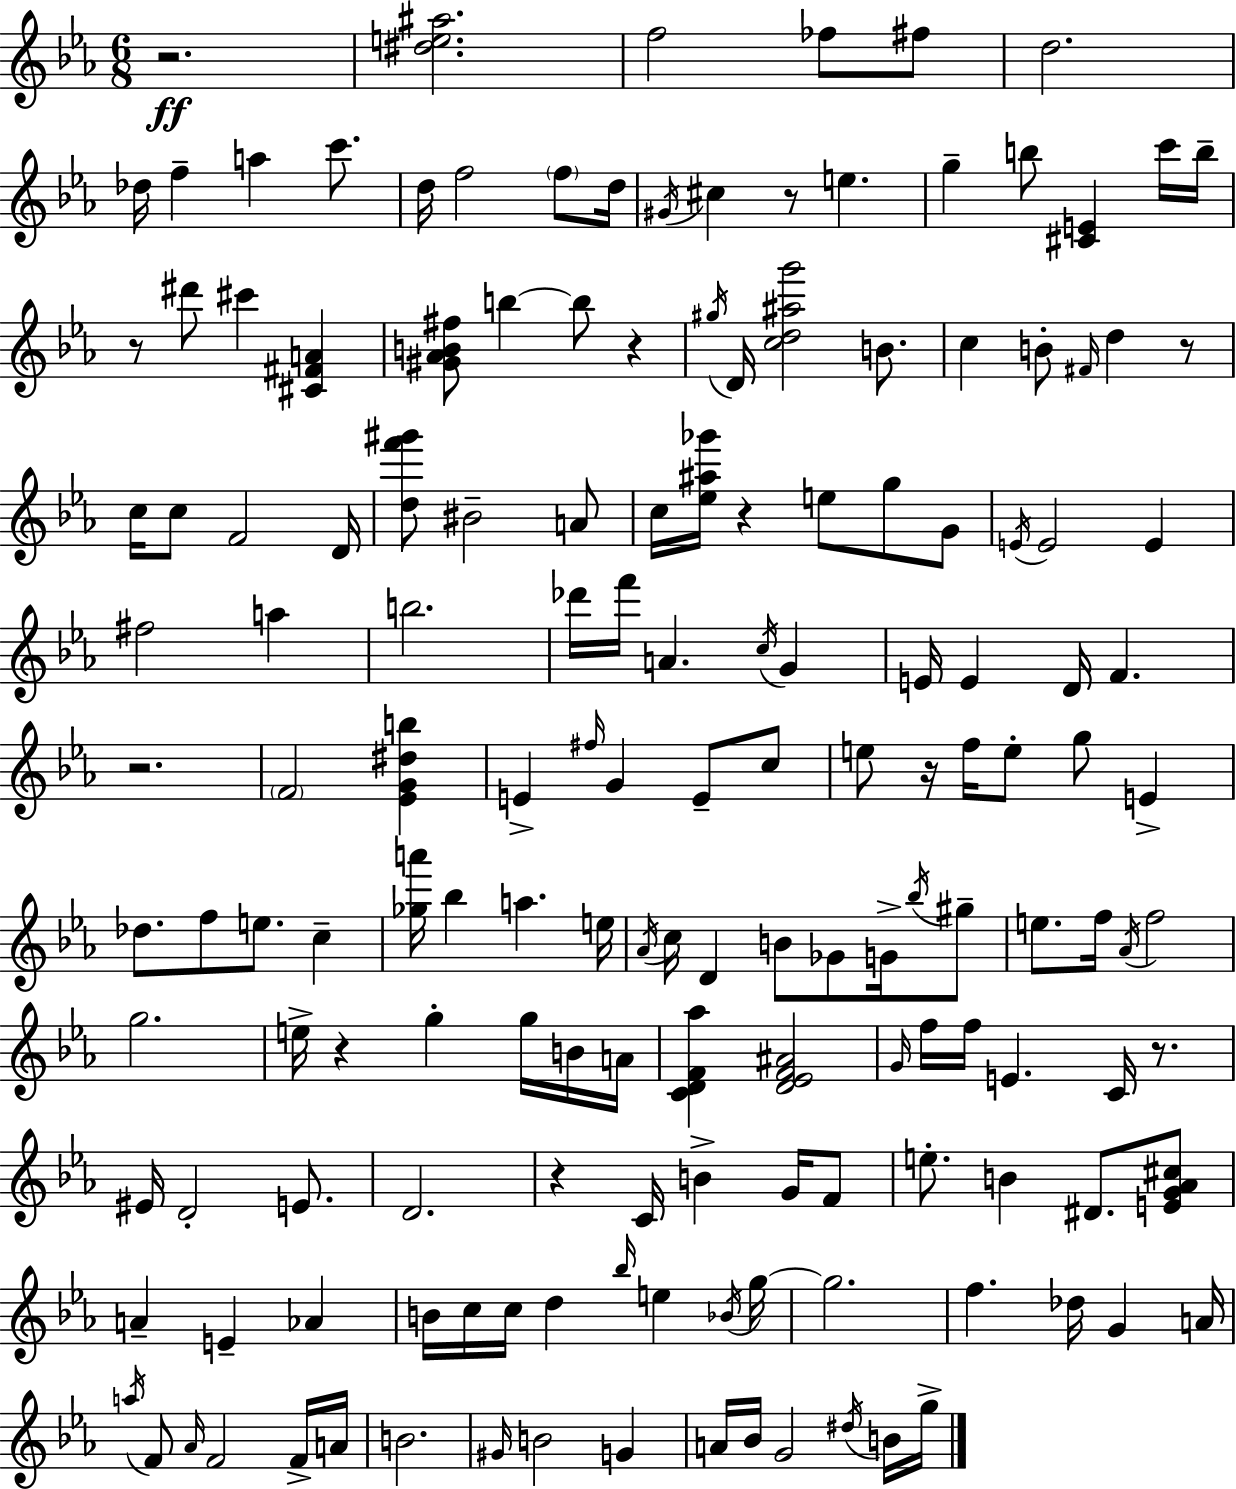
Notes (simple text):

R/h. [D#5,E5,A#5]/h. F5/h Fb5/e F#5/e D5/h. Db5/s F5/q A5/q C6/e. D5/s F5/h F5/e D5/s {G#4/s} C#5/q R/e E5/q. G5/q B5/e [C#4,E4]/q C6/s B5/s R/e D#6/e C#6/q [C#4,F#4,A4]/q [G#4,Ab4,B4,F#5]/e B5/q B5/e R/q {G#5/s} D4/s [C5,D5,A#5,G6]/h B4/e. C5/q B4/e {F#4/s} D5/q R/e C5/s C5/e F4/h D4/s [D5,F6,G#6]/e B#4/h A4/e C5/s [Eb5,A#5,Gb6]/s R/q E5/e G5/e G4/e {E4/s} E4/h E4/q F#5/h A5/q B5/h. Db6/s F6/s A4/q. {C5/s} G4/q E4/s E4/q D4/s F4/q. R/h. F4/h [Eb4,G4,D#5,B5]/q E4/q {F#5/s} G4/q E4/e C5/e E5/e R/s F5/s E5/e G5/e E4/q Db5/e. F5/e E5/e. C5/q [Gb5,A6]/s Bb5/q A5/q. E5/s {Ab4/s} C5/s D4/q B4/e Gb4/e G4/s {Bb5/s} G#5/e E5/e. F5/s {Ab4/s} F5/h G5/h. E5/s R/q G5/q G5/s B4/s A4/s [C4,D4,F4,Ab5]/q [D4,Eb4,F4,A#4]/h {G4/s} F5/s F5/s E4/q. C4/s R/e. E#4/s D4/h E4/e. D4/h. R/q C4/s B4/q G4/s F4/e E5/e. B4/q D#4/e. [E4,G4,Ab4,C#5]/e A4/q E4/q Ab4/q B4/s C5/s C5/s D5/q {Bb5/s} E5/q {Bb4/s} G5/s G5/h. F5/q. Db5/s G4/q A4/s {A5/s} F4/e {Ab4/s} F4/h F4/s A4/s B4/h. {G#4/s} B4/h G4/q A4/s Bb4/s G4/h {D#5/s} B4/s G5/s